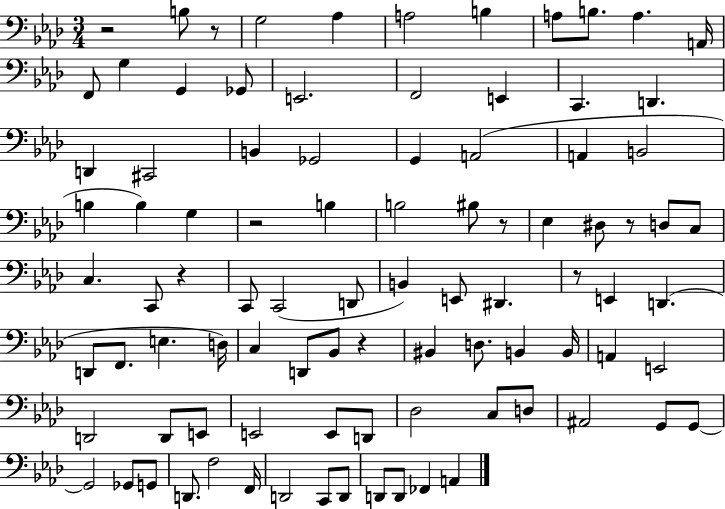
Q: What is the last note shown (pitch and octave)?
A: A2